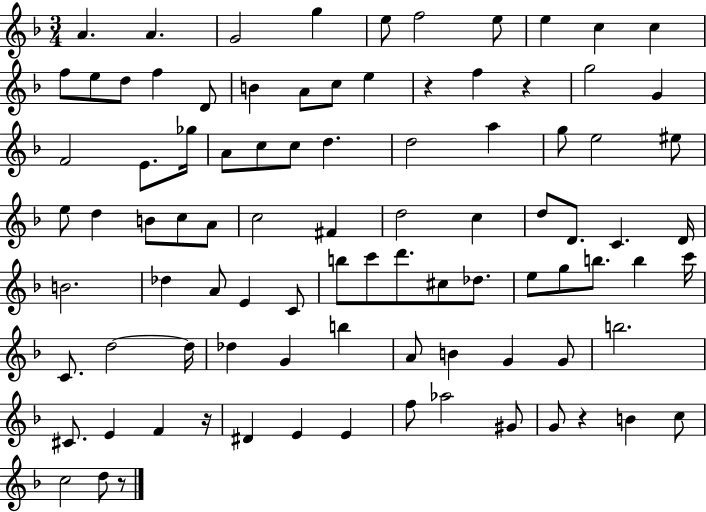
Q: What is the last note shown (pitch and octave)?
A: D5